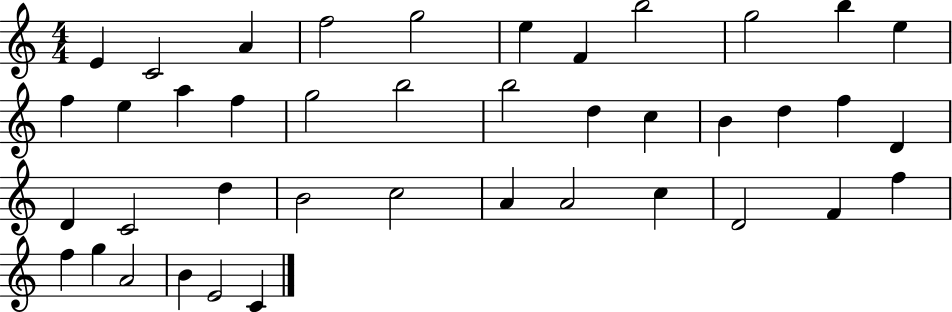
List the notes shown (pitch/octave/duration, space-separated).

E4/q C4/h A4/q F5/h G5/h E5/q F4/q B5/h G5/h B5/q E5/q F5/q E5/q A5/q F5/q G5/h B5/h B5/h D5/q C5/q B4/q D5/q F5/q D4/q D4/q C4/h D5/q B4/h C5/h A4/q A4/h C5/q D4/h F4/q F5/q F5/q G5/q A4/h B4/q E4/h C4/q